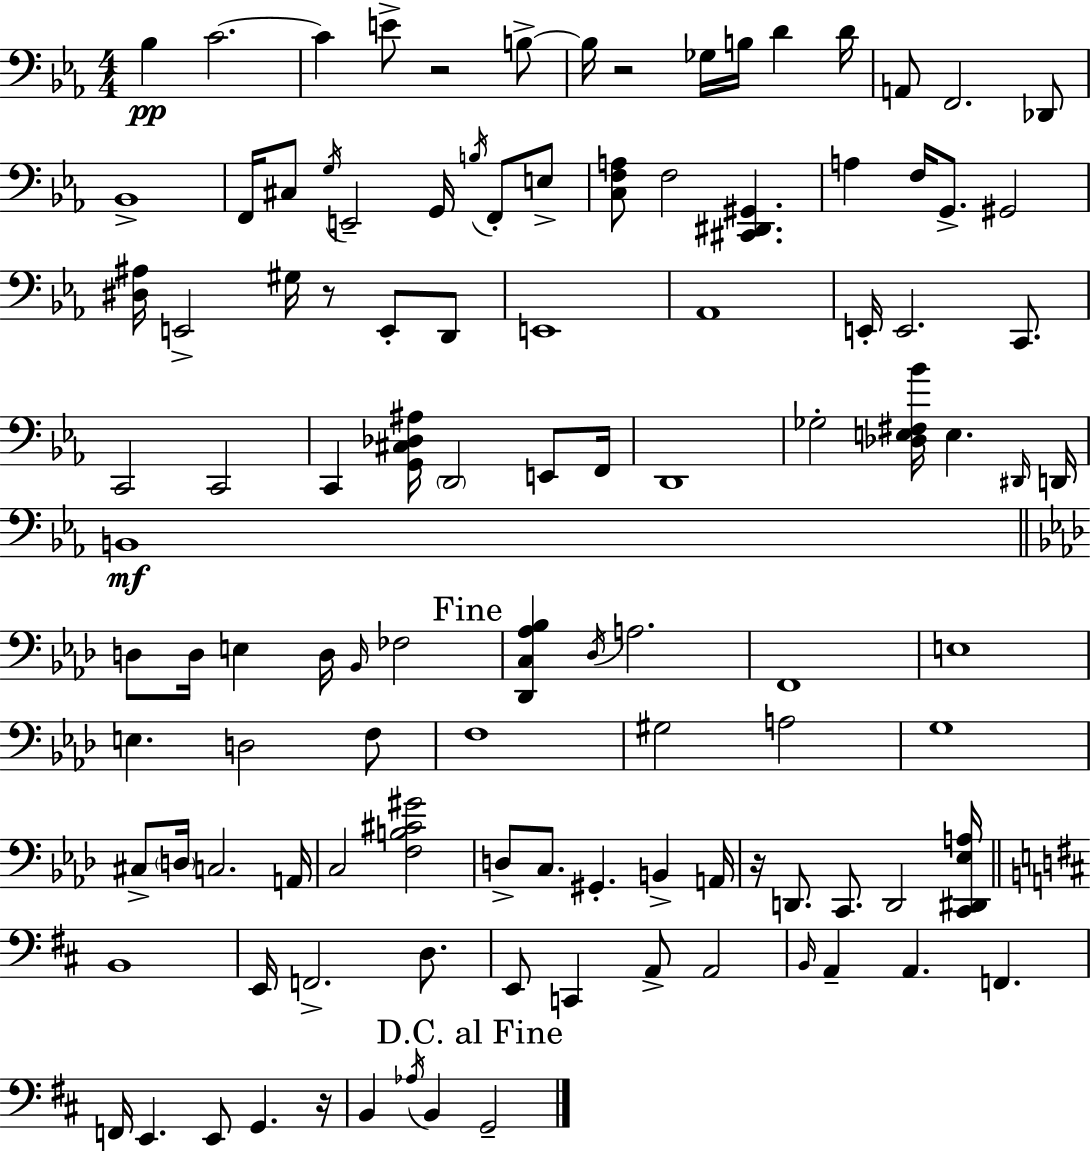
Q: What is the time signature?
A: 4/4